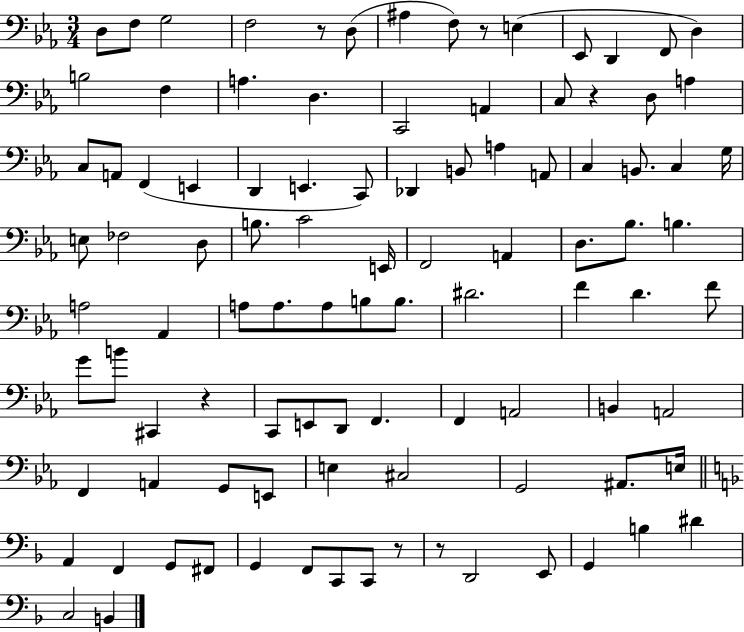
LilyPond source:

{
  \clef bass
  \numericTimeSignature
  \time 3/4
  \key ees \major
  d8 f8 g2 | f2 r8 d8( | ais4 f8) r8 e4( | ees,8 d,4 f,8 d4) | \break b2 f4 | a4. d4. | c,2 a,4 | c8 r4 d8 a4 | \break c8 a,8 f,4( e,4 | d,4 e,4. c,8) | des,4 b,8 a4 a,8 | c4 b,8. c4 g16 | \break e8 fes2 d8 | b8. c'2 e,16 | f,2 a,4 | d8. bes8. b4. | \break a2 aes,4 | a8 a8. a8 b8 b8. | dis'2. | f'4 d'4. f'8 | \break g'8 b'8 cis,4 r4 | c,8 e,8 d,8 f,4. | f,4 a,2 | b,4 a,2 | \break f,4 a,4 g,8 e,8 | e4 cis2 | g,2 ais,8. e16 | \bar "||" \break \key d \minor a,4 f,4 g,8 fis,8 | g,4 f,8 c,8 c,8 r8 | r8 d,2 e,8 | g,4 b4 dis'4 | \break c2 b,4 | \bar "|."
}